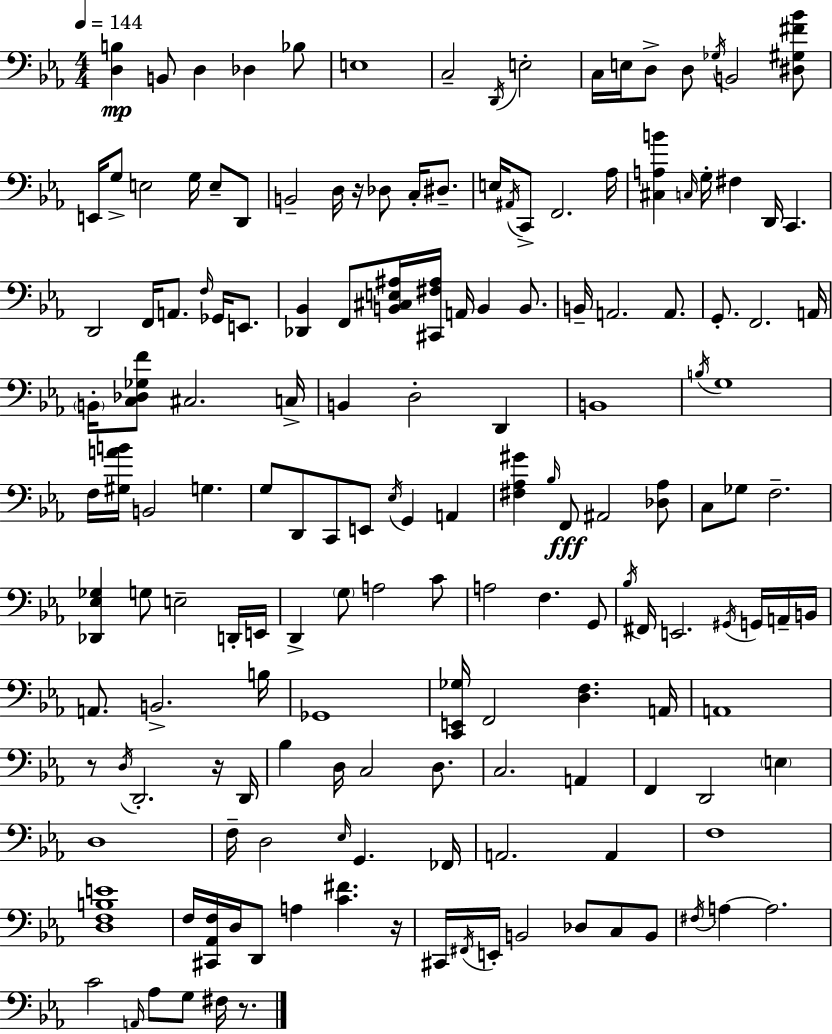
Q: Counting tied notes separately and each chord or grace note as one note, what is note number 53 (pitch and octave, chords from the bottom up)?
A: A2